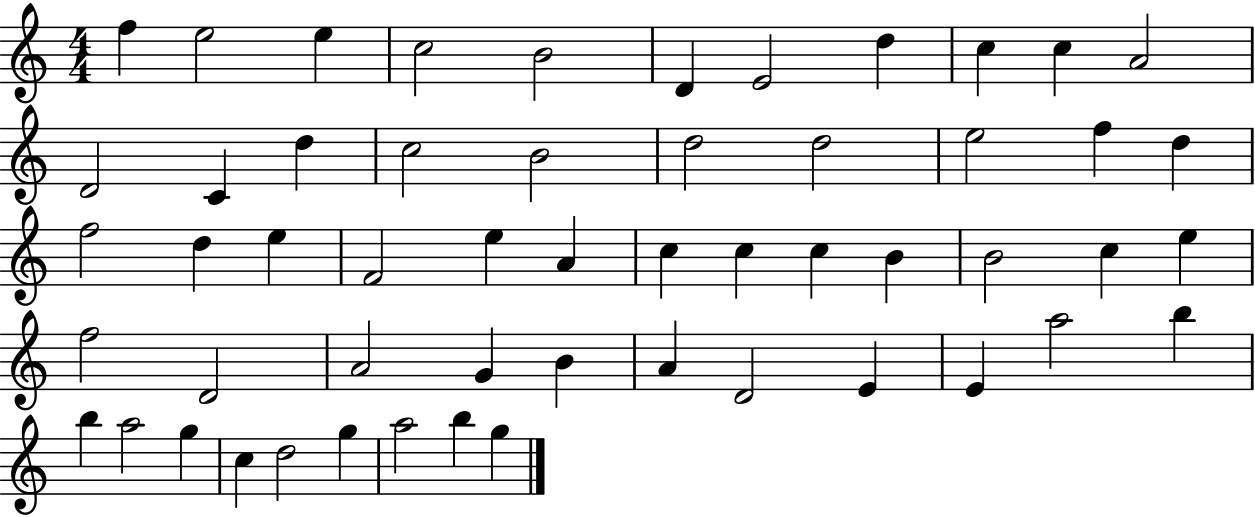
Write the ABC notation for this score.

X:1
T:
M:4/4
L:1/8
K:C
f2 e4 e2 | c4 B4 | D2 E4 d2 | c2 c2 A4 |
D4 C2 d2 | c4 B4 | d4 d4 | e4 f2 d2 |
f4 d2 e2 | F4 e2 A2 | c2 c2 c2 B2 | B4 c2 e2 |
f4 D4 | A4 G2 B2 | A2 D4 E2 | E2 a4 b2 |
b2 a4 g2 | c2 d4 g2 | a4 b2 g2 |]